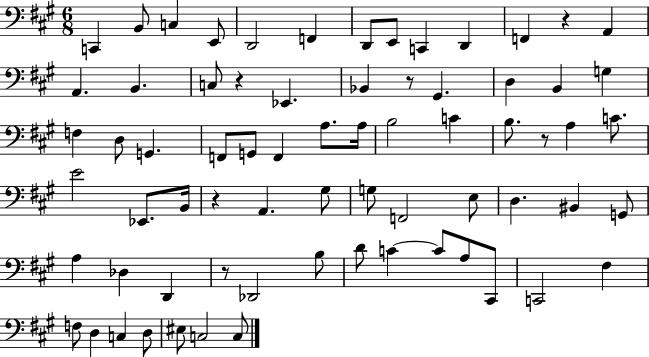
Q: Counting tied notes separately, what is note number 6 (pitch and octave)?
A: F2